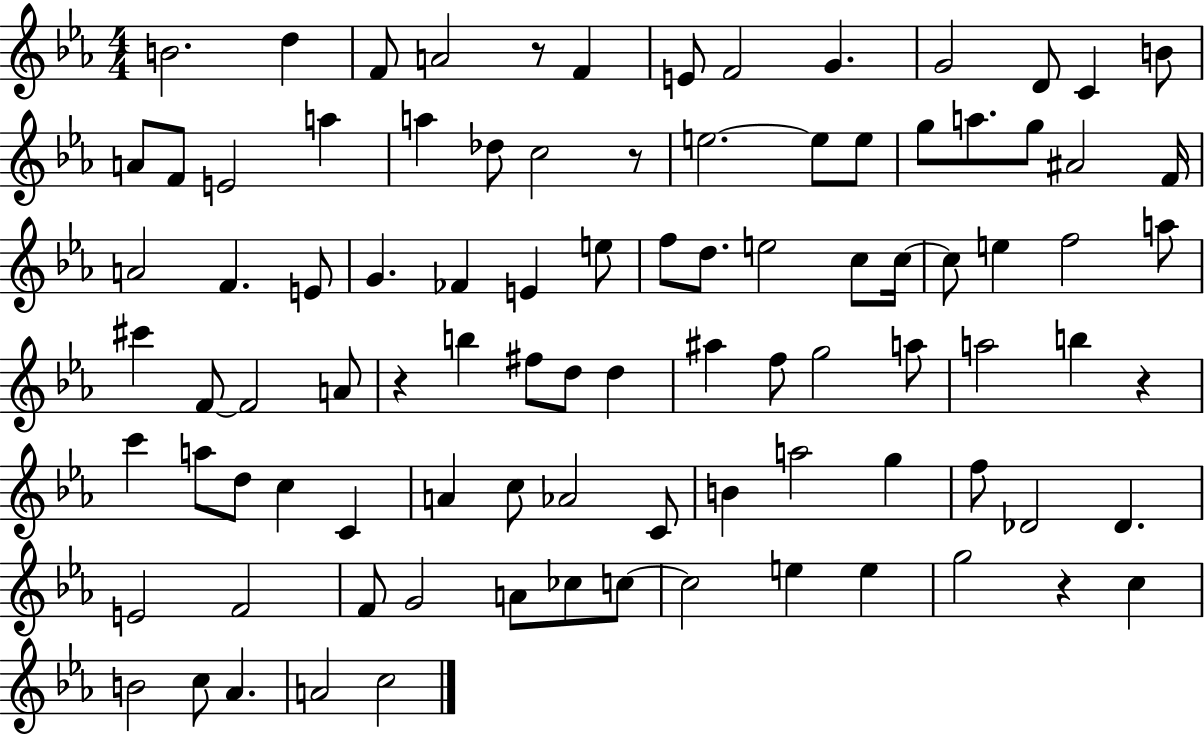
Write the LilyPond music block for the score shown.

{
  \clef treble
  \numericTimeSignature
  \time 4/4
  \key ees \major
  b'2. d''4 | f'8 a'2 r8 f'4 | e'8 f'2 g'4. | g'2 d'8 c'4 b'8 | \break a'8 f'8 e'2 a''4 | a''4 des''8 c''2 r8 | e''2.~ e''8 e''8 | g''8 a''8. g''8 ais'2 f'16 | \break a'2 f'4. e'8 | g'4. fes'4 e'4 e''8 | f''8 d''8. e''2 c''8 c''16~ | c''8 e''4 f''2 a''8 | \break cis'''4 f'8~ f'2 a'8 | r4 b''4 fis''8 d''8 d''4 | ais''4 f''8 g''2 a''8 | a''2 b''4 r4 | \break c'''4 a''8 d''8 c''4 c'4 | a'4 c''8 aes'2 c'8 | b'4 a''2 g''4 | f''8 des'2 des'4. | \break e'2 f'2 | f'8 g'2 a'8 ces''8 c''8~ | c''2 e''4 e''4 | g''2 r4 c''4 | \break b'2 c''8 aes'4. | a'2 c''2 | \bar "|."
}